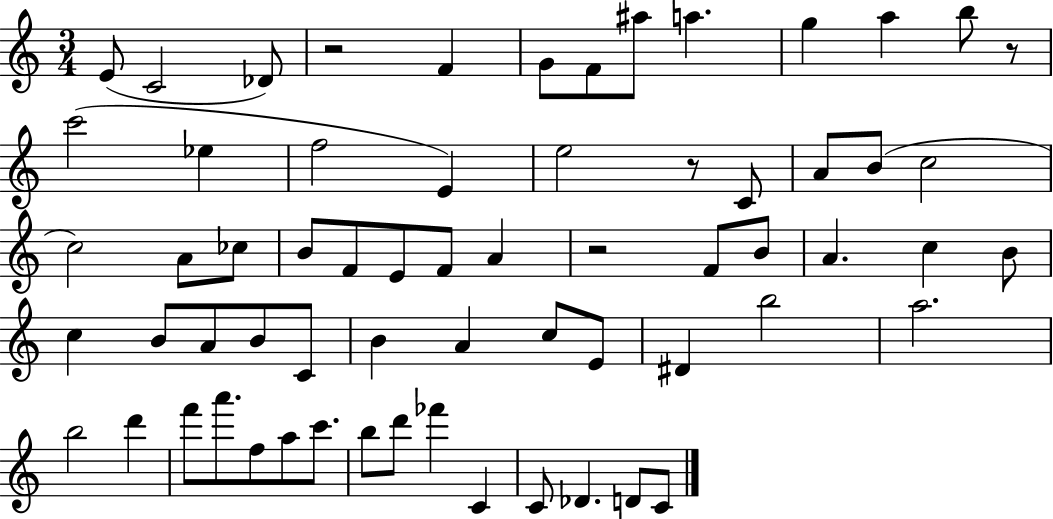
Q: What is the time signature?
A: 3/4